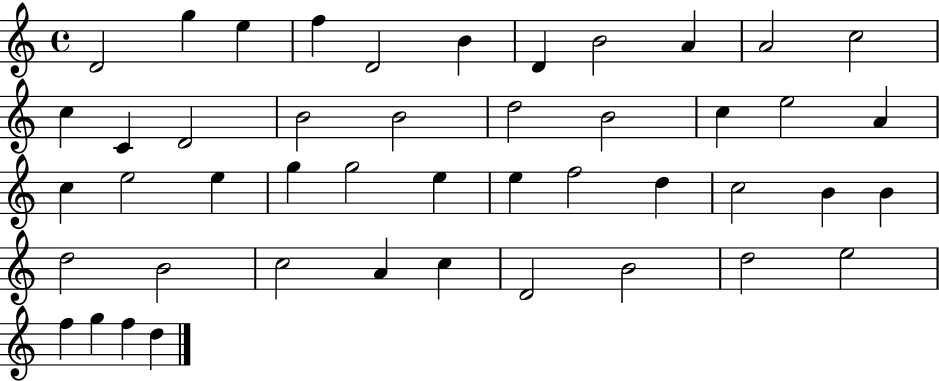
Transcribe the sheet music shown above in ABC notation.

X:1
T:
M:C
L:1/8
K:C
D4 g2 e2 | f2 D4 B2 | D2 B4 A2 | A4 c4 |
c2 C2 D4 | B4 B4 | d4 B4 | c2 e4 A2 |
c2 e4 e2 | g2 g4 e2 | e2 f4 d2 | c4 B2 B2 |
d4 B4 | c4 A2 c2 | D4 B4 | d4 e4 |
f2 g2 f2 d2 |]